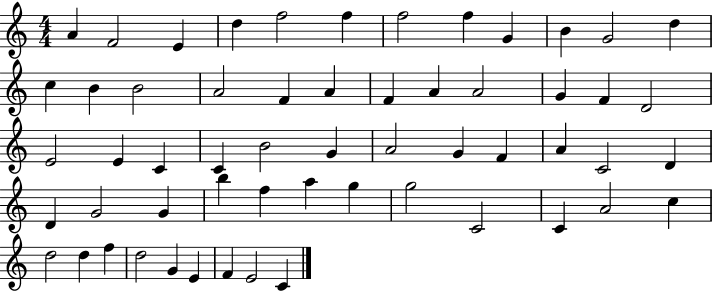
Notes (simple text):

A4/q F4/h E4/q D5/q F5/h F5/q F5/h F5/q G4/q B4/q G4/h D5/q C5/q B4/q B4/h A4/h F4/q A4/q F4/q A4/q A4/h G4/q F4/q D4/h E4/h E4/q C4/q C4/q B4/h G4/q A4/h G4/q F4/q A4/q C4/h D4/q D4/q G4/h G4/q B5/q F5/q A5/q G5/q G5/h C4/h C4/q A4/h C5/q D5/h D5/q F5/q D5/h G4/q E4/q F4/q E4/h C4/q